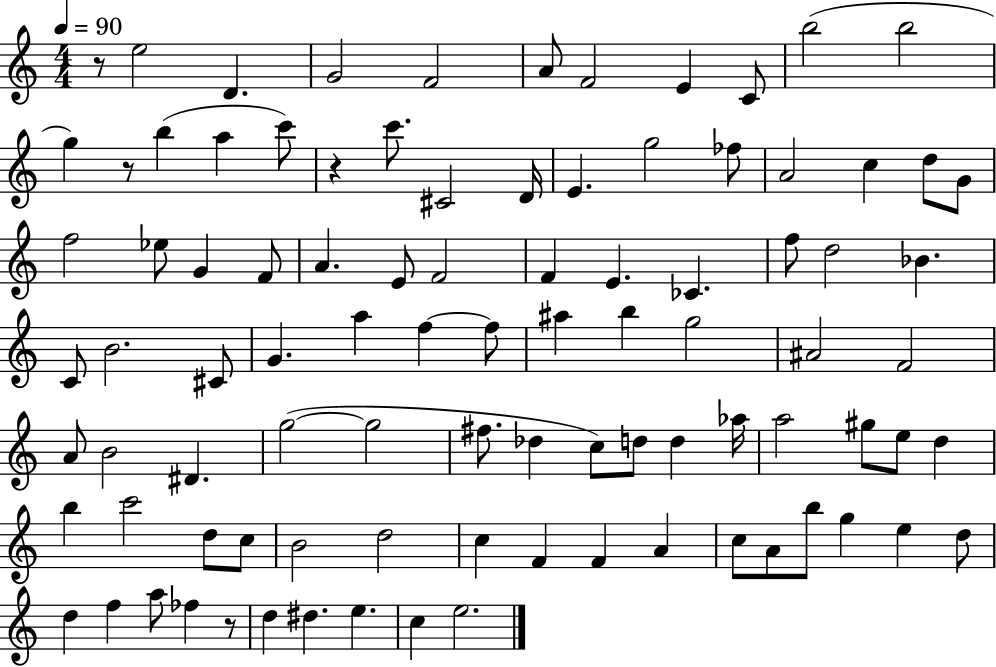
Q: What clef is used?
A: treble